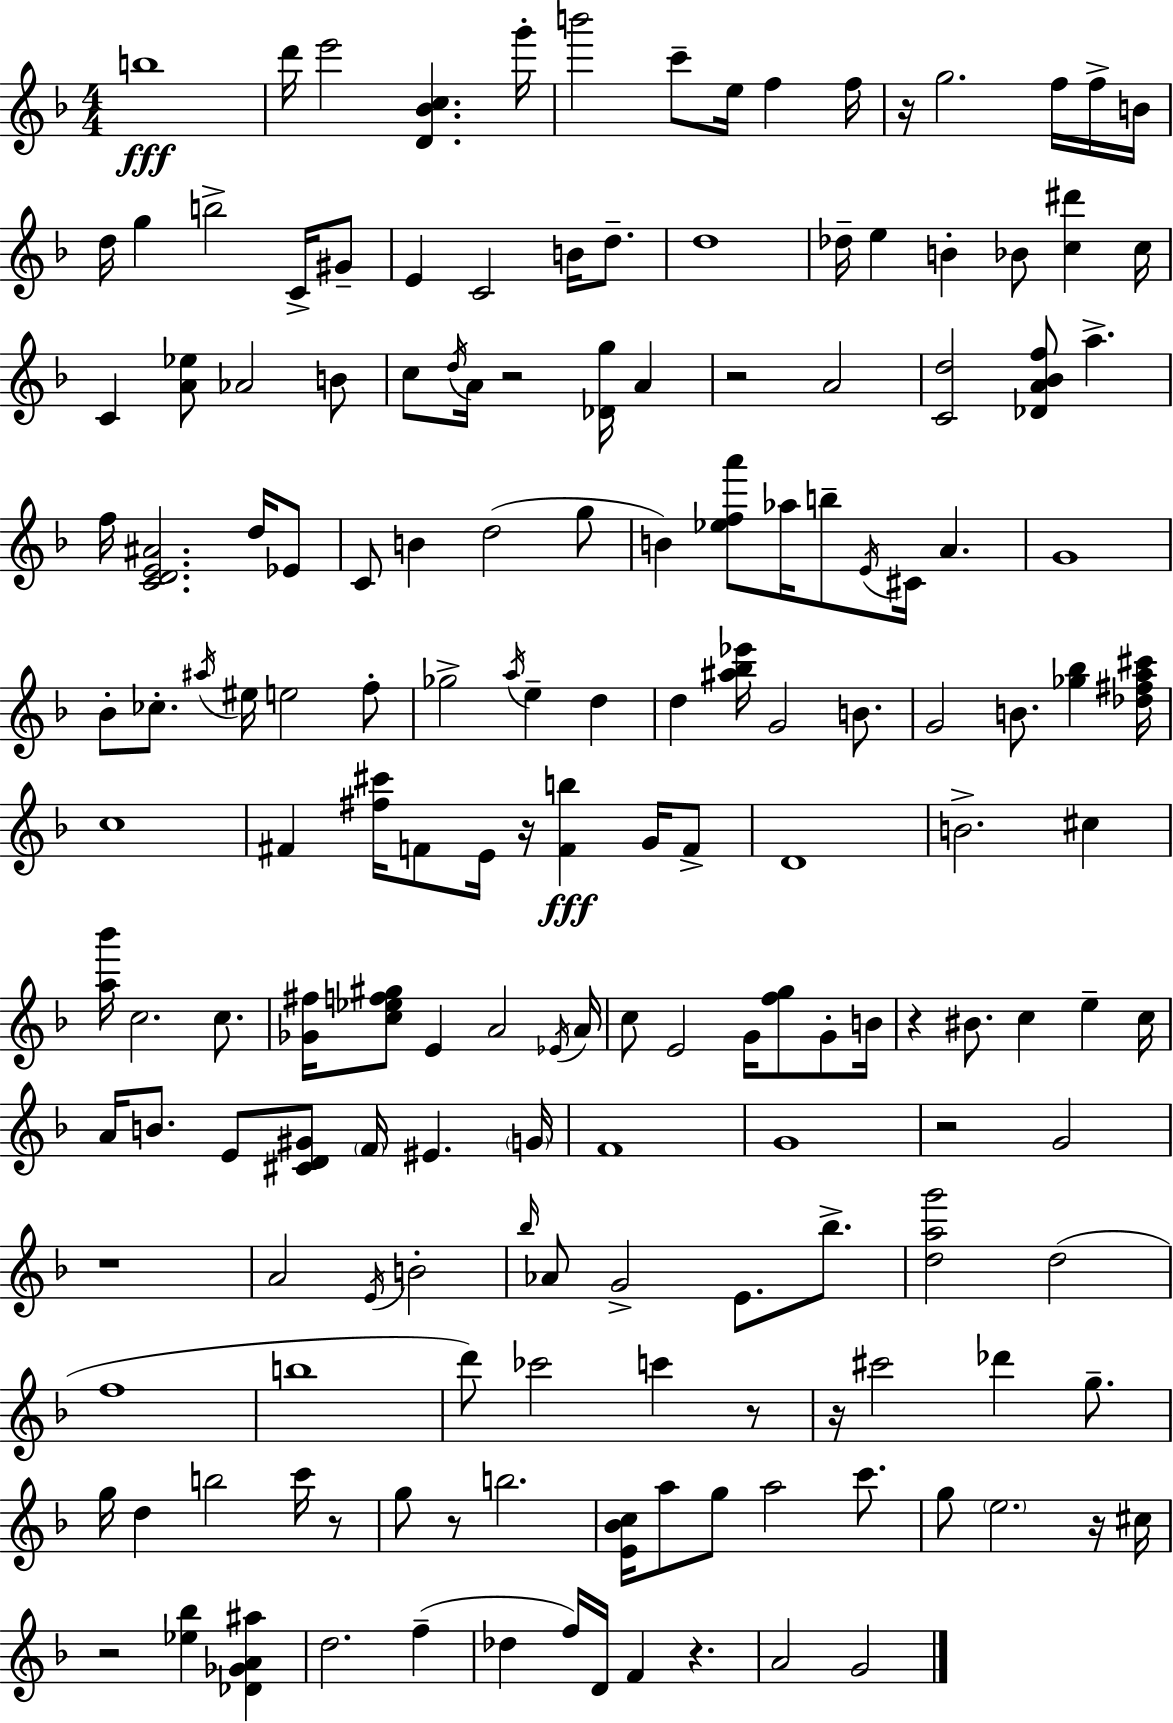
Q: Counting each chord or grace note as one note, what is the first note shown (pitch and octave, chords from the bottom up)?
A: B5